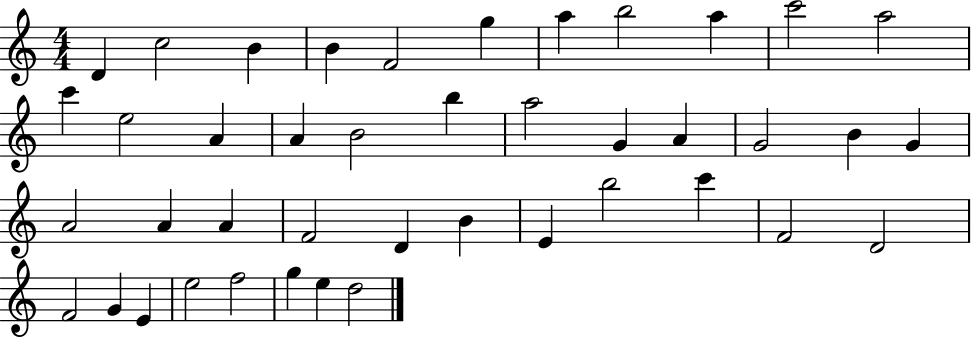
X:1
T:
M:4/4
L:1/8
K:C
D2 c4 B2 | B2 F4 g2 | a2 b4 a2 | c'4 a4 |
c'2 e4 A2 | A2 B4 b2 | a4 G2 A2 | G4 B2 G2 |
A4 A2 A2 | F4 D2 B2 | E2 b4 c'2 | F4 D4 |
F4 G2 E2 | e4 f4 | g2 e2 d4 |]